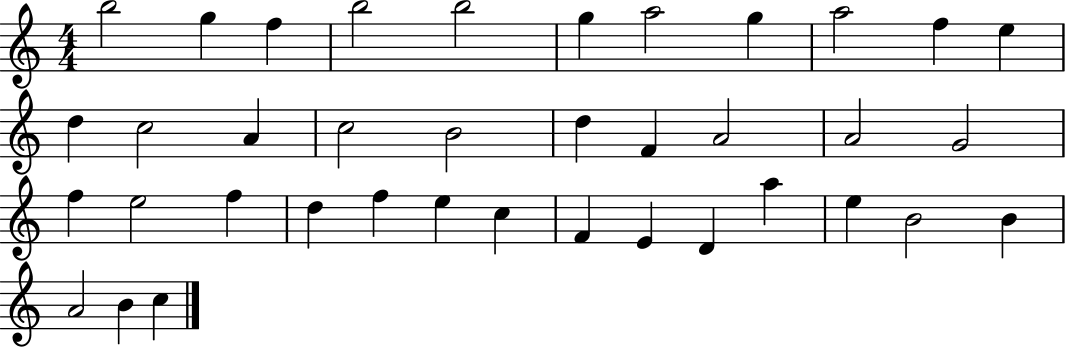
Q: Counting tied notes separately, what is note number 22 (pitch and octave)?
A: F5